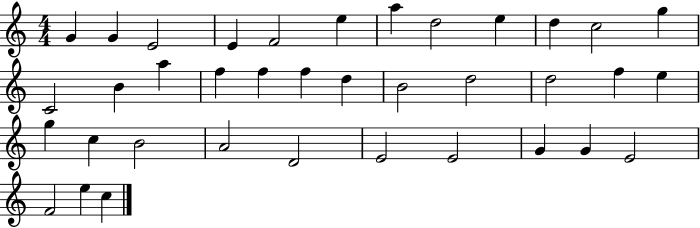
G4/q G4/q E4/h E4/q F4/h E5/q A5/q D5/h E5/q D5/q C5/h G5/q C4/h B4/q A5/q F5/q F5/q F5/q D5/q B4/h D5/h D5/h F5/q E5/q G5/q C5/q B4/h A4/h D4/h E4/h E4/h G4/q G4/q E4/h F4/h E5/q C5/q